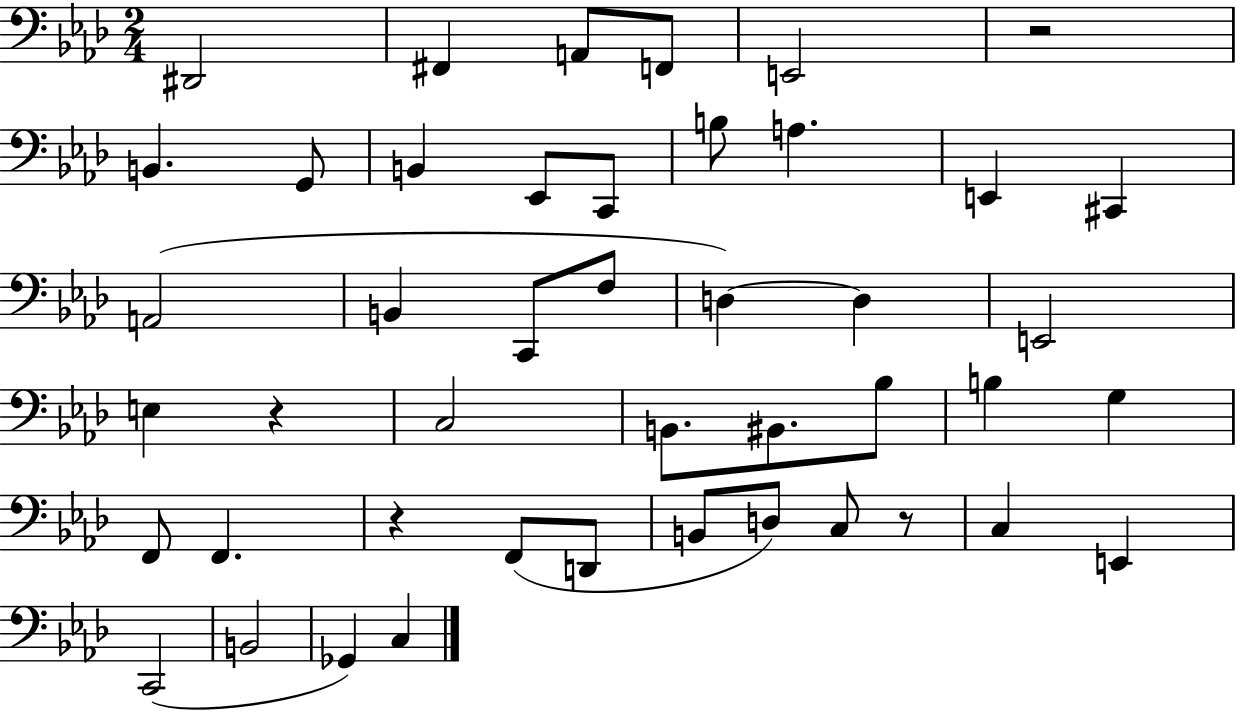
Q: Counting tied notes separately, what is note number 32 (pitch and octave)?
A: D2